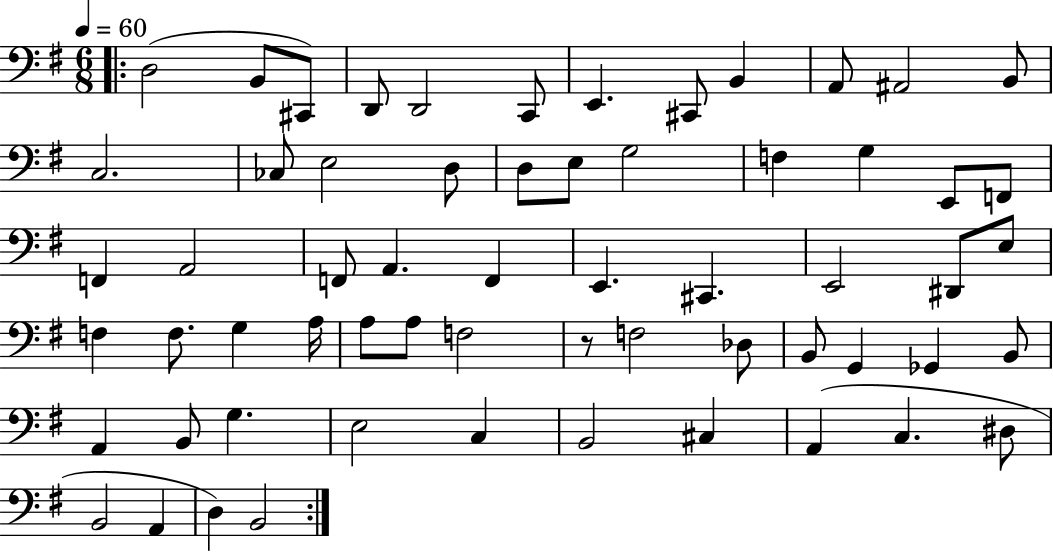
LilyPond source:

{
  \clef bass
  \numericTimeSignature
  \time 6/8
  \key g \major
  \tempo 4 = 60
  \repeat volta 2 { \bar ".|:" d2( b,8 cis,8) | d,8 d,2 c,8 | e,4. cis,8 b,4 | a,8 ais,2 b,8 | \break c2. | ces8 e2 d8 | d8 e8 g2 | f4 g4 e,8 f,8 | \break f,4 a,2 | f,8 a,4. f,4 | e,4. cis,4. | e,2 dis,8 e8 | \break f4 f8. g4 a16 | a8 a8 f2 | r8 f2 des8 | b,8 g,4 ges,4 b,8 | \break a,4 b,8 g4. | e2 c4 | b,2 cis4 | a,4( c4. dis8 | \break b,2 a,4 | d4) b,2 | }
}